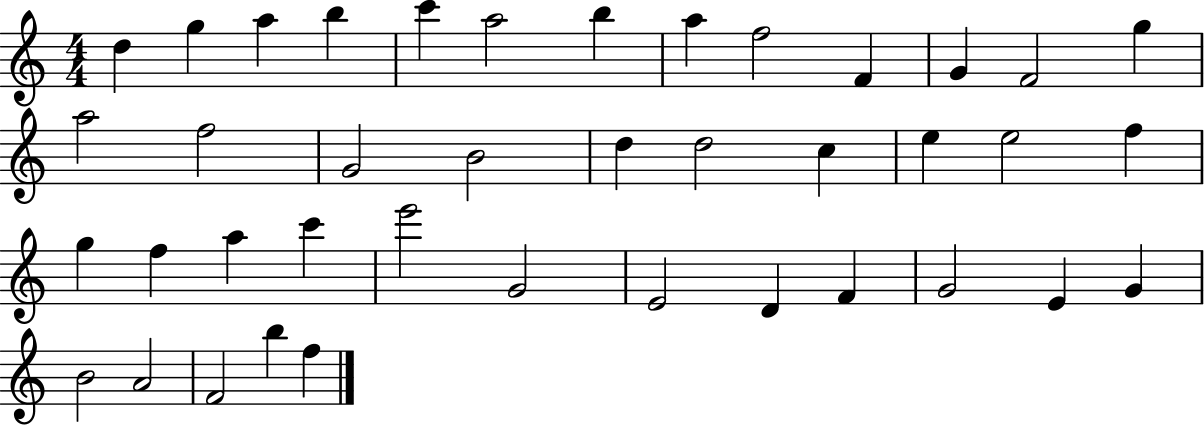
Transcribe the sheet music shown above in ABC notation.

X:1
T:
M:4/4
L:1/8
K:C
d2 g2 a2 b2 | c'2 a4 b2 | a2 f4 F2 | G2 F4 g2 |
a4 f4 | G4 B4 | d2 d4 c2 | e2 e4 f2 |
g2 f2 a2 c'2 | e'4 G4 | E4 D2 F2 | G4 E2 G2 |
B4 A4 | F4 b2 f2 |]